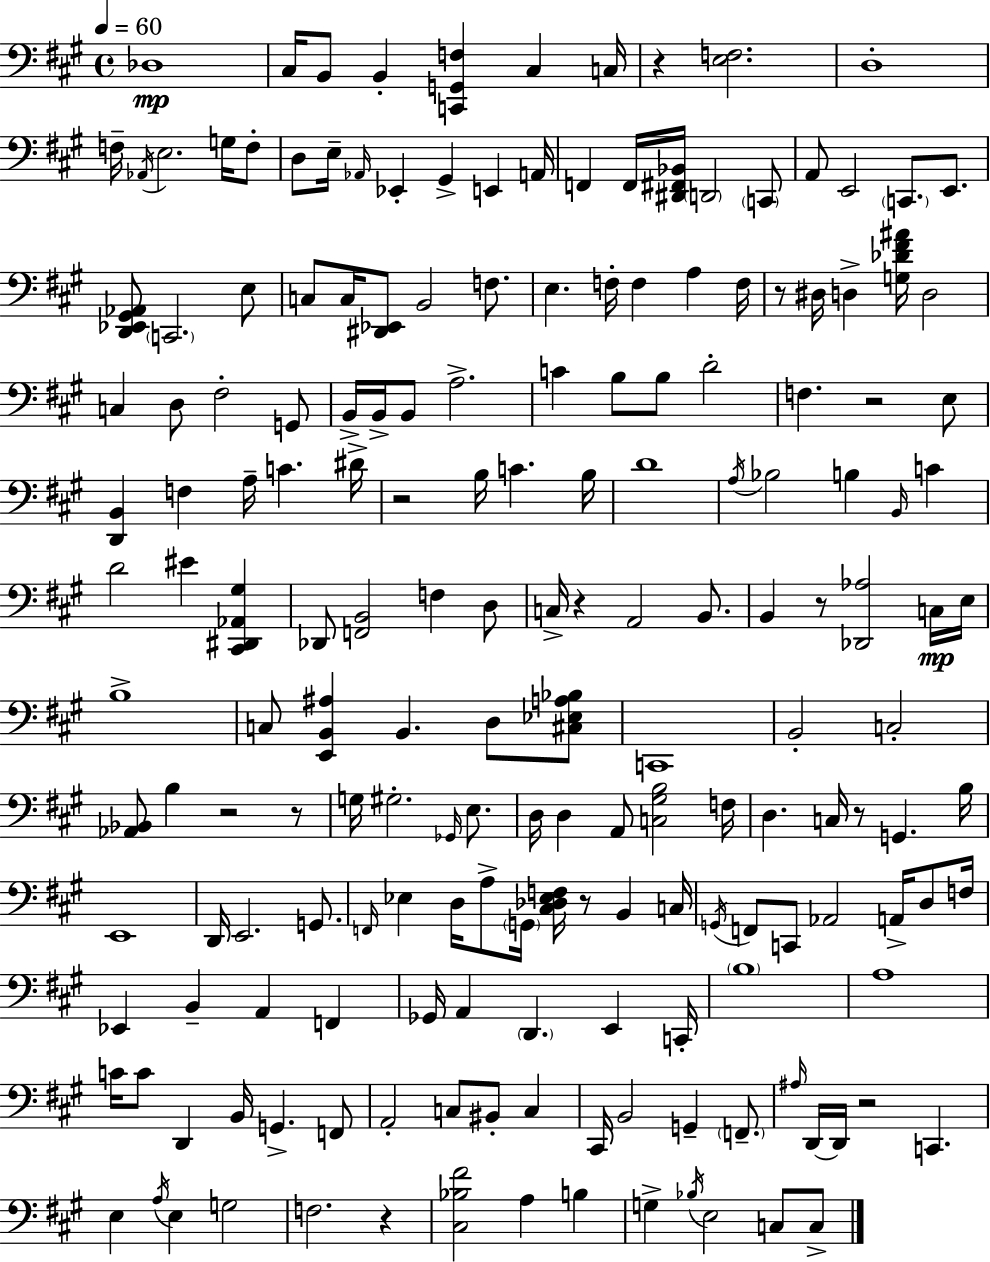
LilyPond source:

{
  \clef bass
  \time 4/4
  \defaultTimeSignature
  \key a \major
  \tempo 4 = 60
  des1\mp | cis16 b,8 b,4-. <c, g, f>4 cis4 c16 | r4 <e f>2. | d1-. | \break f16-- \acciaccatura { aes,16 } e2. g16 f8-. | d8 e16-- \grace { aes,16 } ees,4-. gis,4-> e,4 a,16 | f,4 f,16 <dis, fis, bes,>16 \parenthesize d,2 \parenthesize c,8 | a,8 e,2 \parenthesize c,8. e,8. | \break <d, ees, gis, aes,>8 \parenthesize c,2. e8 | c8 c16 <dis, ees,>8 b,2 f8. | e4. f16-. f4 a4 f16 | r8 dis16 d4-> <g des' fis' ais'>16 d2 | \break c4 d8 fis2-. g,8 | b,16-> b,16-> b,8 a2.-> | c'4 b8 b8 d'2-. | f4. r2 e8 | \break <d, b,>4 f4 a16-- c'4. dis'16-> | r2 b16 c'4. b16 | d'1 | \acciaccatura { a16 } bes2 b4 \grace { b,16 } c'4 | \break d'2 eis'4 <cis, dis, aes, gis>4 | des,8 <f, b,>2 f4 d8 | c16-> r4 a,2 b,8. | b,4 r8 <des, aes>2 c16\mp e16 | \break b1-> | c8 <e, b, ais>4 b,4. d8 <cis ees a bes>8 | c,1 | b,2-. c2-. | \break <aes, bes,>8 b4 r2 r8 | g16 gis2.-. \grace { ges,16 } e8. | d16 d4 a,8 <c gis b>2 f16 | d4. c16 r8 g,4. b16 | \break e,1 | d,16 e,2. g,8. | \grace { f,16 } ees4 d16 a8-> \parenthesize g,16 <cis des ees f>16 r8 b,4 c16 | \acciaccatura { g,16 } f,8 c,8 aes,2 a,16-> d8 f16 | \break ees,4 b,4-- a,4 f,4 | ges,16 a,4 \parenthesize d,4. e,4 c,16-. | \parenthesize b1 | a1 | \break c'16 c'8 d,4 b,16 g,4.-> f,8 | a,2-. c8 bis,8-. c4 | cis,16 b,2 g,4-- \parenthesize f,8.-- | \grace { ais16 } d,16~ d,16 r2 c,4. | \break e4 \acciaccatura { a16 } e4 g2 | f2. r4 | <cis bes fis'>2 a4 b4 | g4-> \acciaccatura { bes16 } e2 c8 c8-> | \break \bar "|."
}